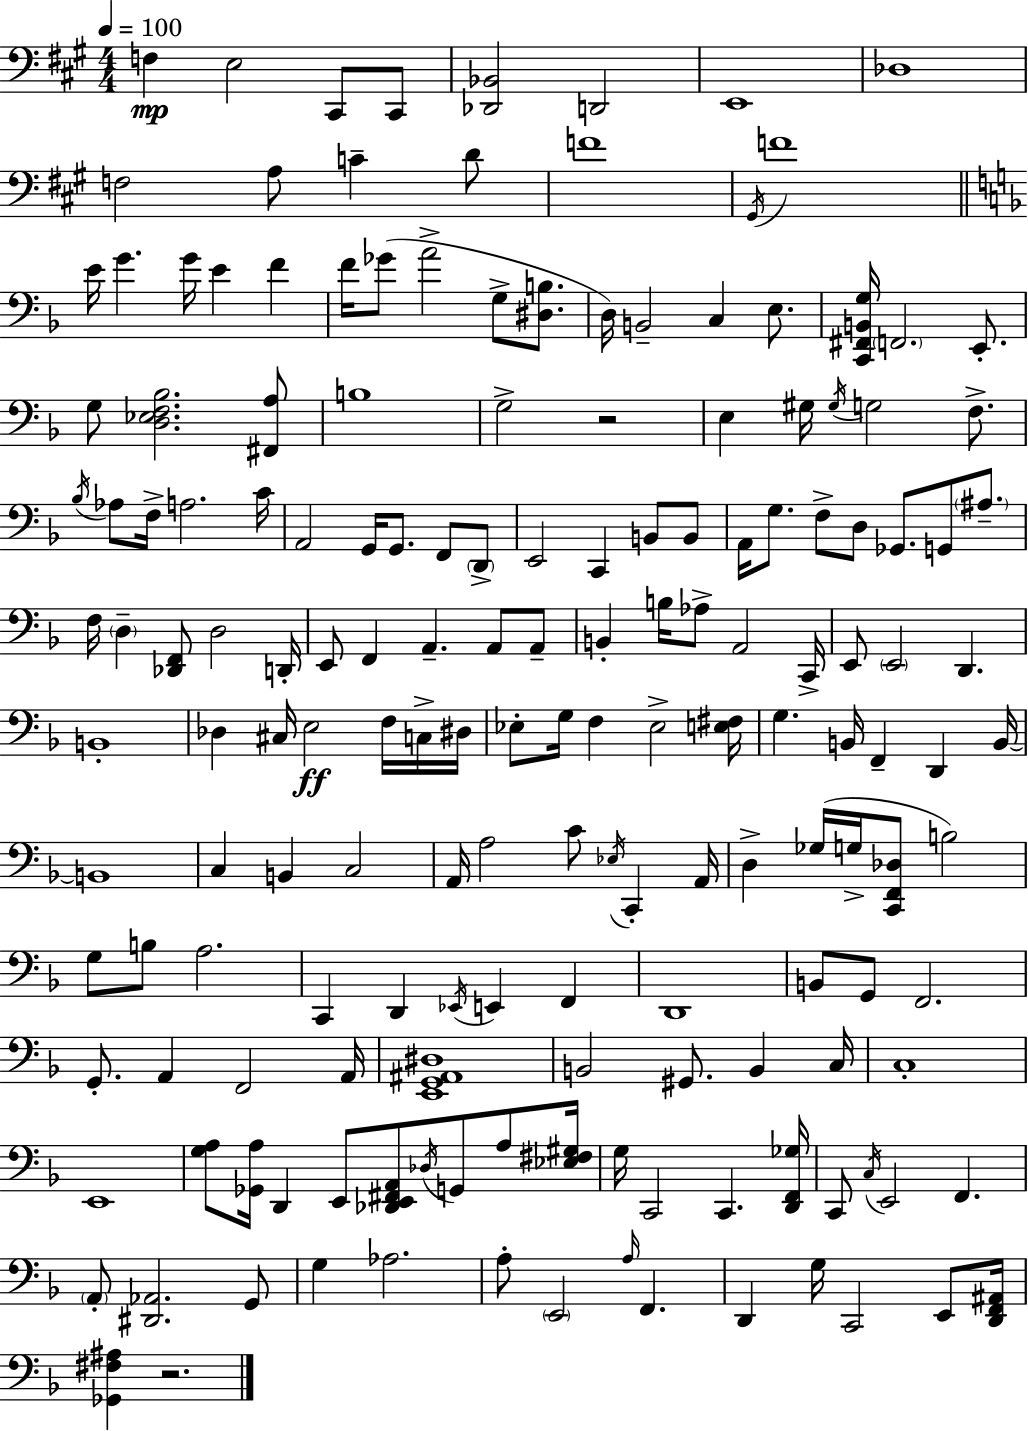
X:1
T:
M:4/4
L:1/8
Q:1/4=100
K:A clef=bass
!mp!=F,2 E,4 C,, C,, | [_D,,_B,,]4 =D,,4 | E,,8 | _D,8 |
=F,4 A, !tenuto!=C2 D | =F8 | {/G,,/2} =F8 ||
K:Dm clef=bass
E/2 G3 G/2 E2 F2 | F/2 (_G !accent!A4 !accent!=G, [^D,=B,]3/2 | D,/2) !tenuto!=B,,4 C,2 E,3/2 | [C,,^F,,=B,,G,]/2 =F,,6 .E,,3/2 |
G, [D,_E,F,B,]6 [^F,,A,] | =B,8 | !accent!G,4 z4 | E,2 ^G,/2 {/^G,/2} =G,4 !accent!F,3/2 |
{/B,/2} _A, !accent!F,/2 =A,6 C/2 | A,,4 G,,/2 G,,3/2 F,, !accent!D,, | E,,4 C,,2 =B,, =B,, | A,,/2 G,3/2 !accent!F, D, _G,,3/2 =G,, !tenuto!^A,3/2 |
F,/2 !tenuto!D,2 [_D,,F,,] =D,4 .=D,,/2 | E,, F,,2 !tenuto!A,,3 A,, !tenuto!A,, | .=B,,2 =B,/2 !accent!_A, =A,,4 !accent!C,,/2 | E,, E,,4 D,,3 |
.=B,,8 | _D,2 ^C,/2 !ff!E,4 F,/2 !accent!=C,/2 ^D,/2 | ._E, G,/2 F,2 !accent!_E,4 [=E,^F,]/2 | G,3 =B,,/2 !tenuto!F,,2 D,,2 =B,,/2- |
=B,,8 | C,2 =B,,2 C,4 | A,,/2 A,4 C {/_E,/2} .C,,2 A,,/2 | !accent!D,2 (_G,/2 !accent!=G,/2 [C,,F,,_D,] =B,4) |
G, =B, A,6 | C,,2 D,,2 {/_E,,/2} =E,,2 F,,2 | D,,8 | =B,, G,, F,,6 |
.G,,3/2 A,,2 F,,4 A,,/2 | [E,,G,,^A,,^D,]8 | =B,,4 ^G,,3/2 =B,,2 C,/2 | .C,8 |
E,,8 | [G,A,] [_G,,A,]/2 D,,2 E,, [_D,,E,,^F,,A,,] {/_D,/2} =G,, A, [_E,^F,^G,]/2 | G,/2 C,,4 C,,3 [D,,F,,_G,]/2 | C,, {/C,/2} E,,4 F,,3 |
.A,, [^D,,_A,,]6 G,, | G,2 _A,6 | .A, E,,4 {A,/2} F,,3 | D,,2 G,/2 C,,4 E,, [D,,F,,^A,,]/2 |
[_G,,^F,^A,]2 z6 |]